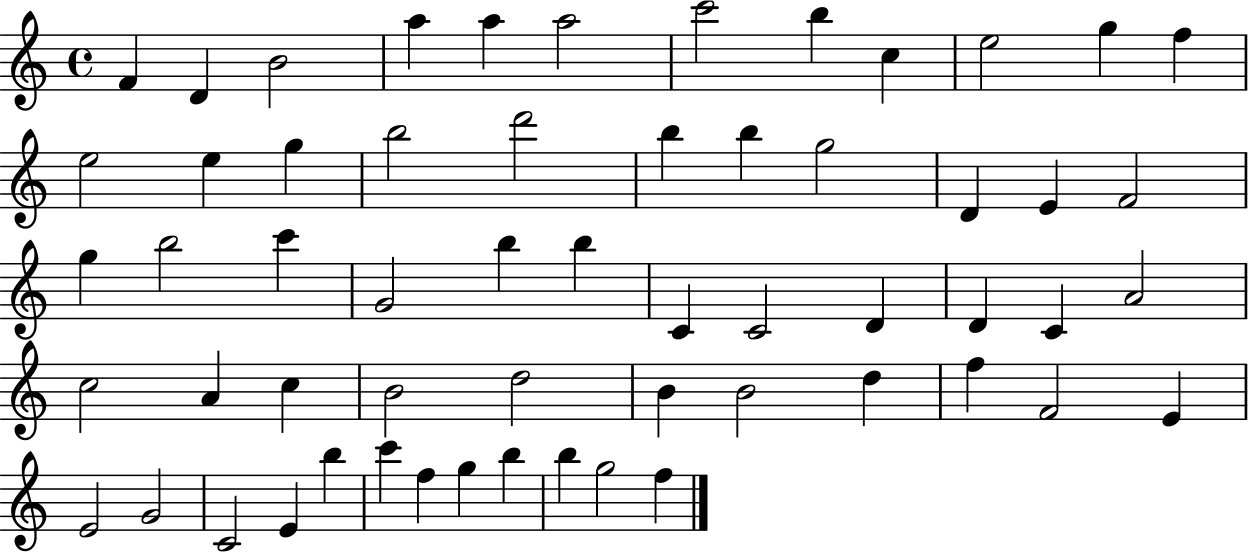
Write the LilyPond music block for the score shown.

{
  \clef treble
  \time 4/4
  \defaultTimeSignature
  \key c \major
  f'4 d'4 b'2 | a''4 a''4 a''2 | c'''2 b''4 c''4 | e''2 g''4 f''4 | \break e''2 e''4 g''4 | b''2 d'''2 | b''4 b''4 g''2 | d'4 e'4 f'2 | \break g''4 b''2 c'''4 | g'2 b''4 b''4 | c'4 c'2 d'4 | d'4 c'4 a'2 | \break c''2 a'4 c''4 | b'2 d''2 | b'4 b'2 d''4 | f''4 f'2 e'4 | \break e'2 g'2 | c'2 e'4 b''4 | c'''4 f''4 g''4 b''4 | b''4 g''2 f''4 | \break \bar "|."
}